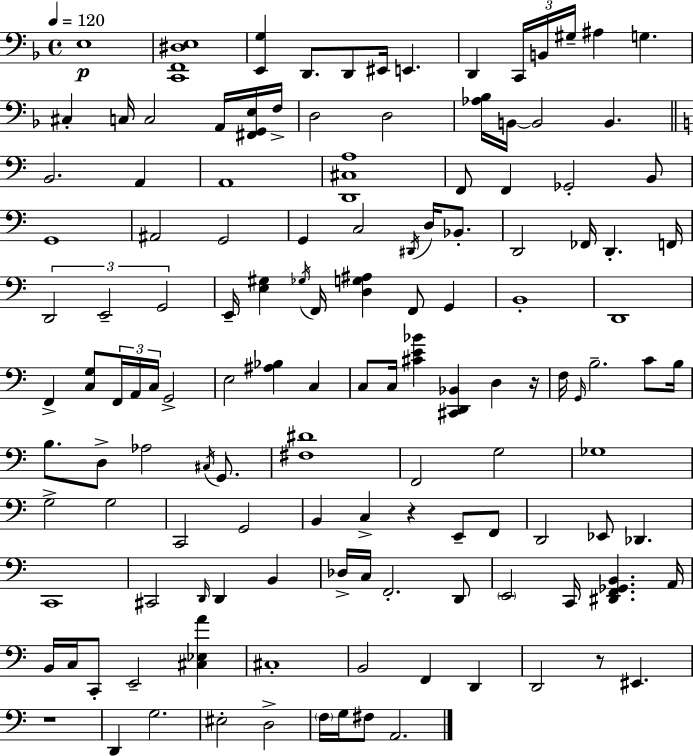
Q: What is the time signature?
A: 4/4